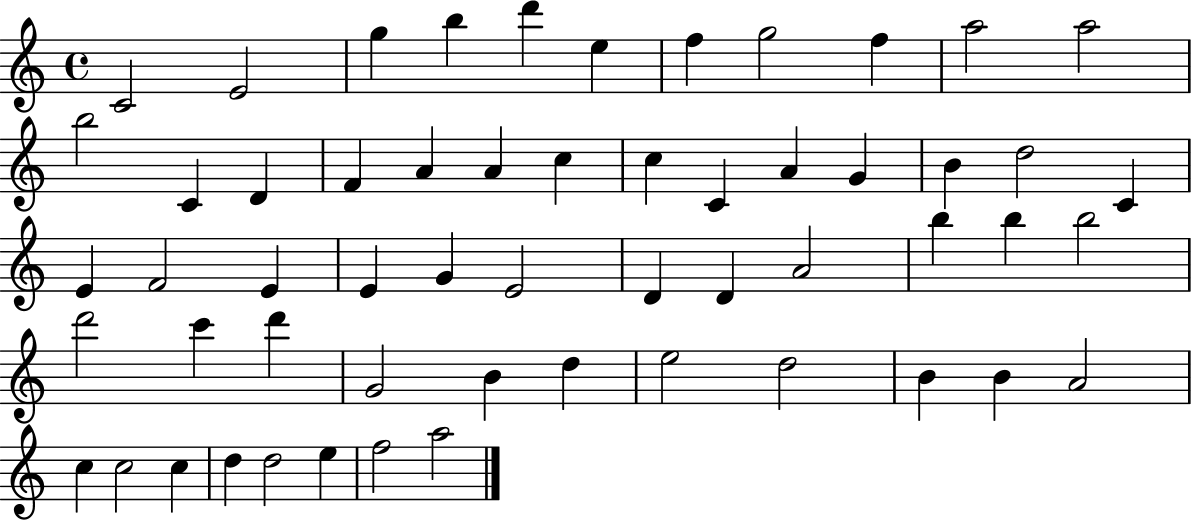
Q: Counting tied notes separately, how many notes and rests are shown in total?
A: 56